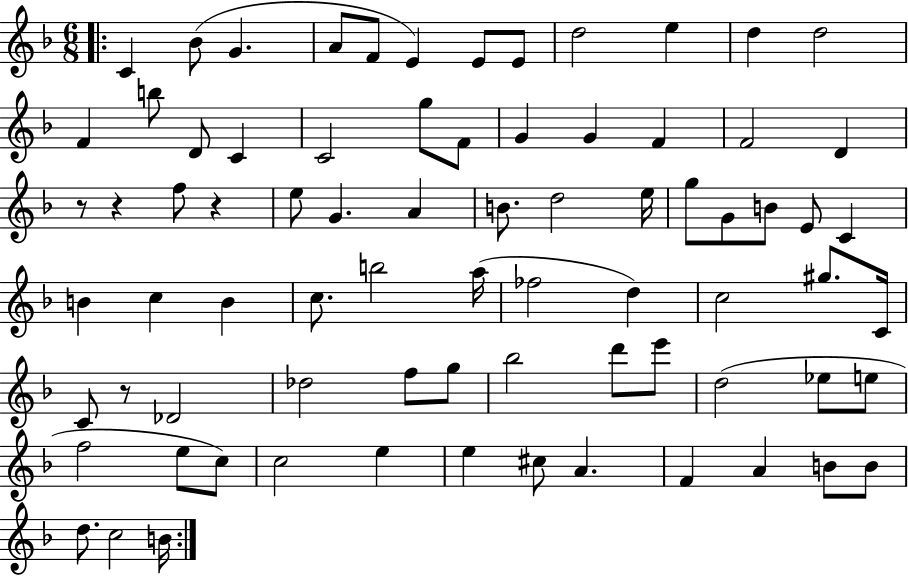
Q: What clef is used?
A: treble